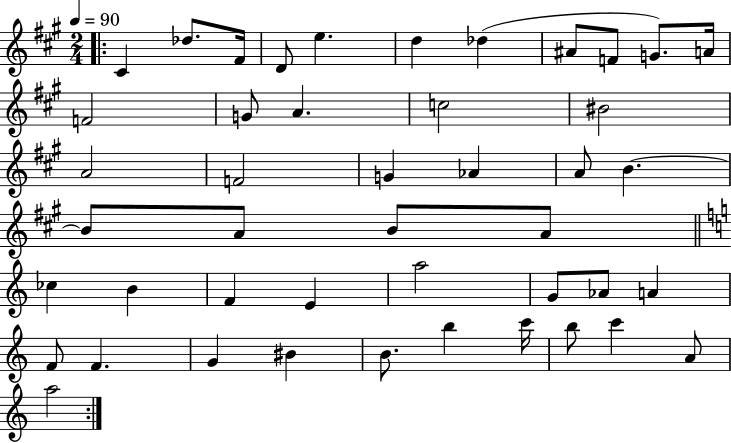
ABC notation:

X:1
T:
M:2/4
L:1/8
Q:1/4=90
K:A
|: C2 _d3/2 F/2 | D e3 | d2 (_d2 | ^A =F =G3/2) =A/2 |
=F4 | =G A3 | =c4 | ^B4 |
A4 | =F4 | =G2 _A2 | A B3- |
B A B A ||
K:Am
_c2 B2 | F2 E2 | a4 | G _A =A2 |
F F3 | G2 ^B2 | B3/2 b2 c'/2 | b c'2 A |
a4 :|